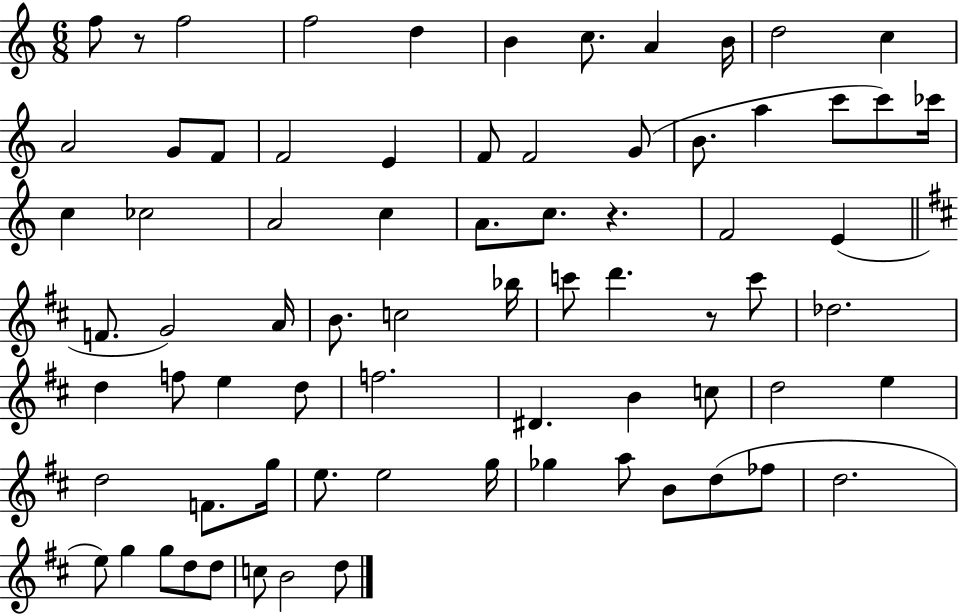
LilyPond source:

{
  \clef treble
  \numericTimeSignature
  \time 6/8
  \key c \major
  f''8 r8 f''2 | f''2 d''4 | b'4 c''8. a'4 b'16 | d''2 c''4 | \break a'2 g'8 f'8 | f'2 e'4 | f'8 f'2 g'8( | b'8. a''4 c'''8 c'''8) ces'''16 | \break c''4 ces''2 | a'2 c''4 | a'8. c''8. r4. | f'2 e'4( | \break \bar "||" \break \key b \minor f'8. g'2) a'16 | b'8. c''2 bes''16 | c'''8 d'''4. r8 c'''8 | des''2. | \break d''4 f''8 e''4 d''8 | f''2. | dis'4. b'4 c''8 | d''2 e''4 | \break d''2 f'8. g''16 | e''8. e''2 g''16 | ges''4 a''8 b'8 d''8( fes''8 | d''2. | \break e''8) g''4 g''8 d''8 d''8 | c''8 b'2 d''8 | \bar "|."
}